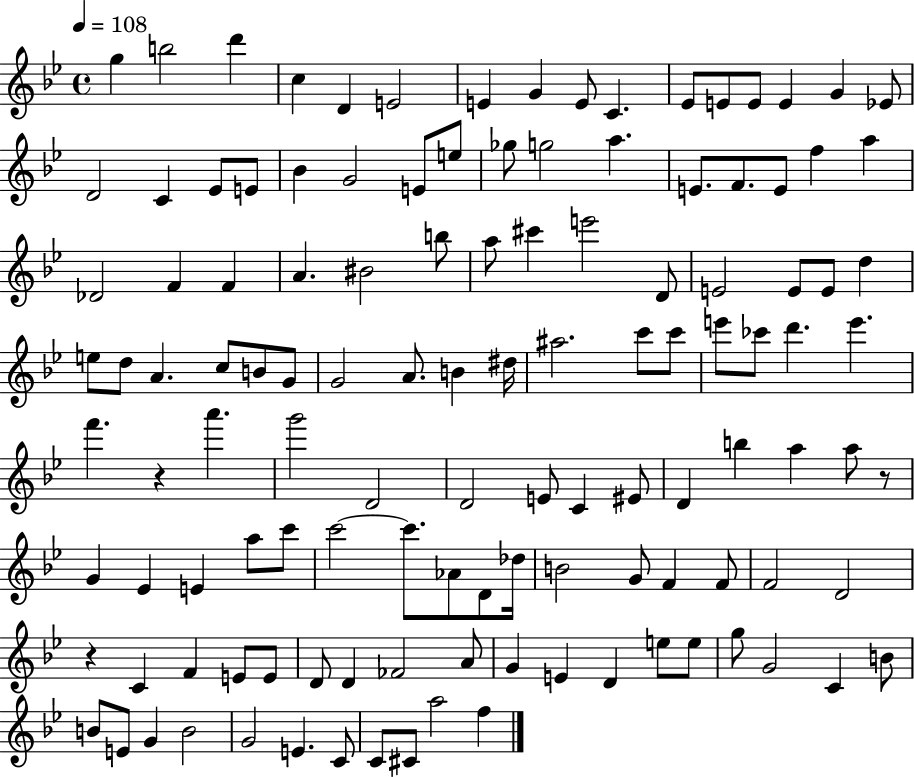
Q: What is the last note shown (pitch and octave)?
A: F5